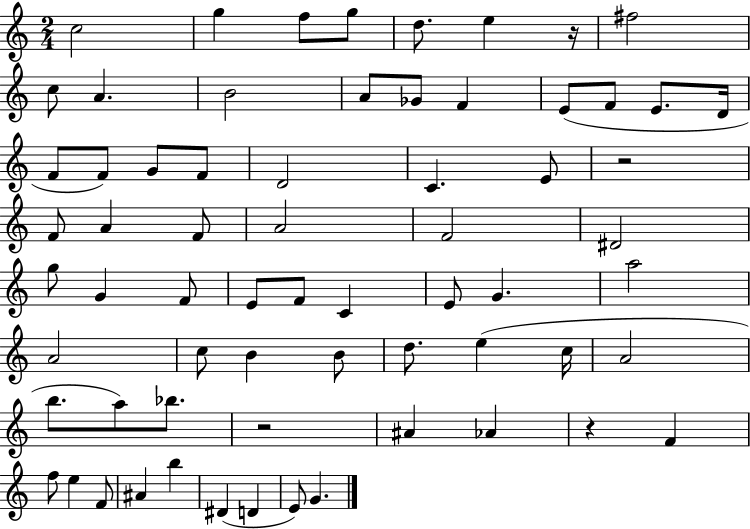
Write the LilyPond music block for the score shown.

{
  \clef treble
  \numericTimeSignature
  \time 2/4
  \key c \major
  c''2 | g''4 f''8 g''8 | d''8. e''4 r16 | fis''2 | \break c''8 a'4. | b'2 | a'8 ges'8 f'4 | e'8( f'8 e'8. d'16 | \break f'8 f'8) g'8 f'8 | d'2 | c'4. e'8 | r2 | \break f'8 a'4 f'8 | a'2 | f'2 | dis'2 | \break g''8 g'4 f'8 | e'8 f'8 c'4 | e'8 g'4. | a''2 | \break a'2 | c''8 b'4 b'8 | d''8. e''4( c''16 | a'2 | \break b''8. a''8) bes''8. | r2 | ais'4 aes'4 | r4 f'4 | \break f''8 e''4 f'8 | ais'4 b''4 | dis'4( d'4 | e'8) g'4. | \break \bar "|."
}